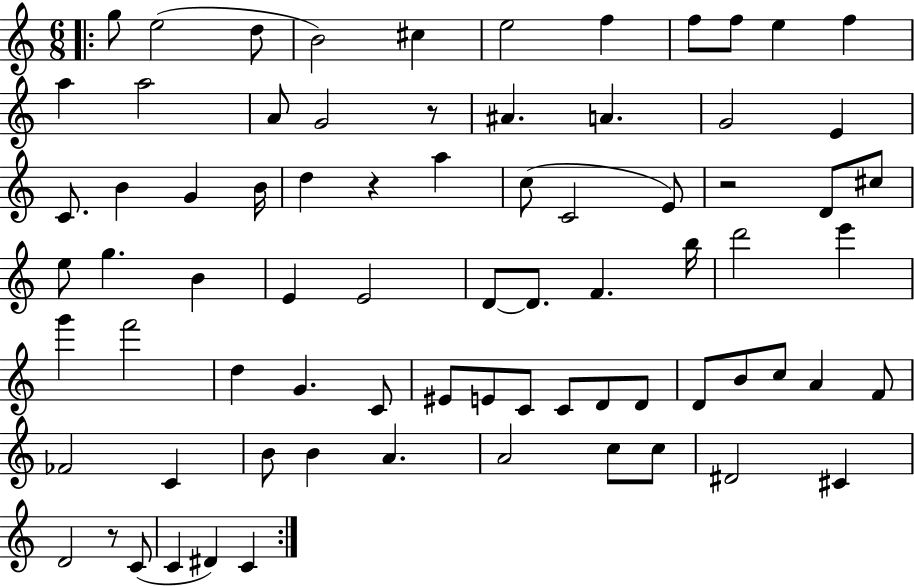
{
  \clef treble
  \numericTimeSignature
  \time 6/8
  \key c \major
  \repeat volta 2 { \bar ".|:" g''8 e''2( d''8 | b'2) cis''4 | e''2 f''4 | f''8 f''8 e''4 f''4 | \break a''4 a''2 | a'8 g'2 r8 | ais'4. a'4. | g'2 e'4 | \break c'8. b'4 g'4 b'16 | d''4 r4 a''4 | c''8( c'2 e'8) | r2 d'8 cis''8 | \break e''8 g''4. b'4 | e'4 e'2 | d'8~ d'8. f'4. b''16 | d'''2 e'''4 | \break g'''4 f'''2 | d''4 g'4. c'8 | eis'8 e'8 c'8 c'8 d'8 d'8 | d'8 b'8 c''8 a'4 f'8 | \break fes'2 c'4 | b'8 b'4 a'4. | a'2 c''8 c''8 | dis'2 cis'4 | \break d'2 r8 c'8( | c'4 dis'4) c'4 | }
}